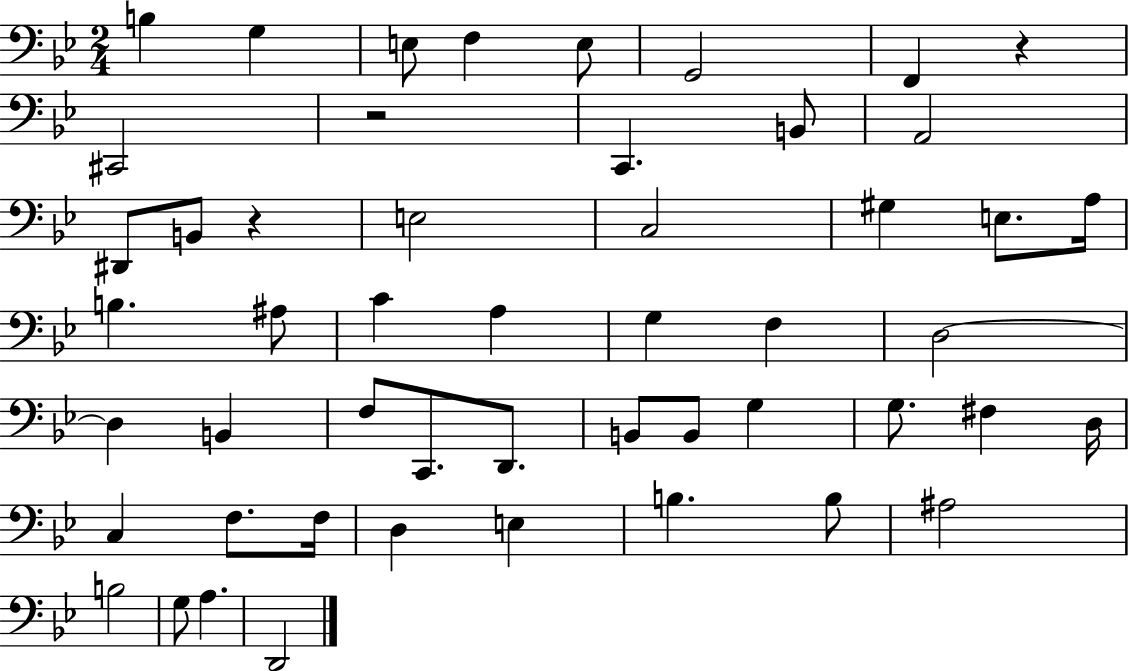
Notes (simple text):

B3/q G3/q E3/e F3/q E3/e G2/h F2/q R/q C#2/h R/h C2/q. B2/e A2/h D#2/e B2/e R/q E3/h C3/h G#3/q E3/e. A3/s B3/q. A#3/e C4/q A3/q G3/q F3/q D3/h D3/q B2/q F3/e C2/e. D2/e. B2/e B2/e G3/q G3/e. F#3/q D3/s C3/q F3/e. F3/s D3/q E3/q B3/q. B3/e A#3/h B3/h G3/e A3/q. D2/h